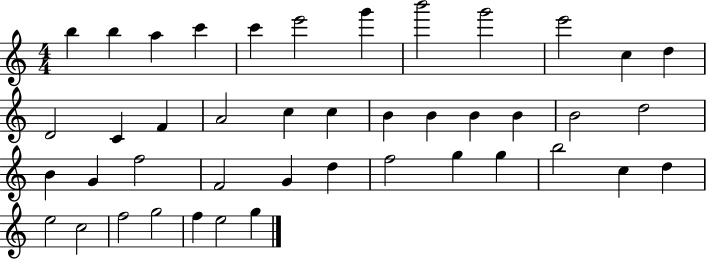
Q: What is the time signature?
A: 4/4